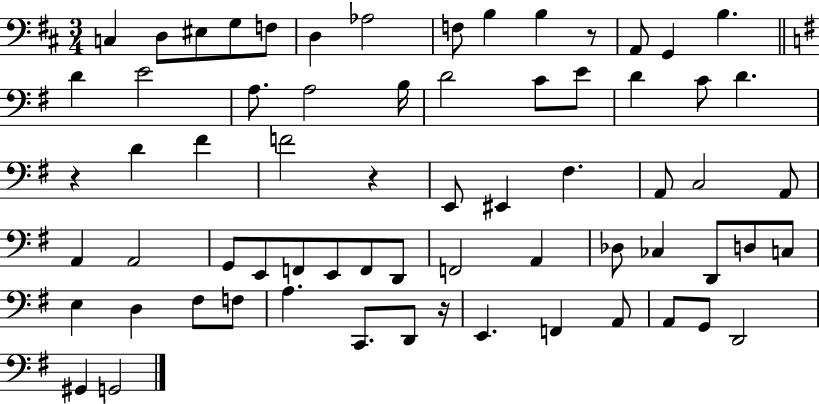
{
  \clef bass
  \numericTimeSignature
  \time 3/4
  \key d \major
  c4 d8 eis8 g8 f8 | d4 aes2 | f8 b4 b4 r8 | a,8 g,4 b4. | \break \bar "||" \break \key e \minor d'4 e'2 | a8. a2 b16 | d'2 c'8 e'8 | d'4 c'8 d'4. | \break r4 d'4 fis'4 | f'2 r4 | e,8 eis,4 fis4. | a,8 c2 a,8 | \break a,4 a,2 | g,8 e,8 f,8 e,8 f,8 d,8 | f,2 a,4 | des8 ces4 d,8 d8 c8 | \break e4 d4 fis8 f8 | a4. c,8. d,8 r16 | e,4. f,4 a,8 | a,8 g,8 d,2 | \break gis,4 g,2 | \bar "|."
}